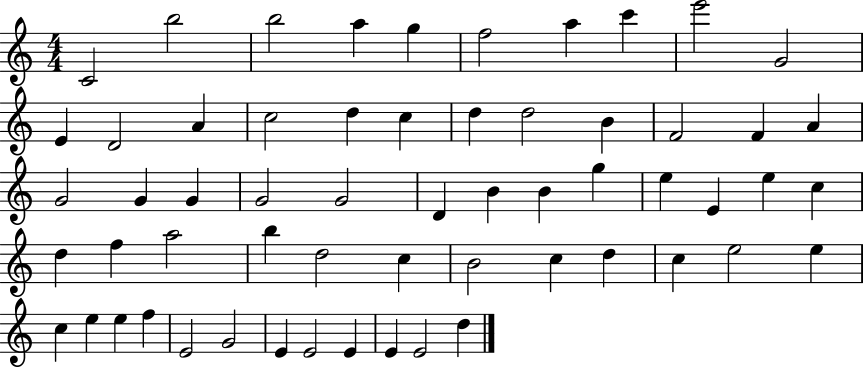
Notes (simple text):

C4/h B5/h B5/h A5/q G5/q F5/h A5/q C6/q E6/h G4/h E4/q D4/h A4/q C5/h D5/q C5/q D5/q D5/h B4/q F4/h F4/q A4/q G4/h G4/q G4/q G4/h G4/h D4/q B4/q B4/q G5/q E5/q E4/q E5/q C5/q D5/q F5/q A5/h B5/q D5/h C5/q B4/h C5/q D5/q C5/q E5/h E5/q C5/q E5/q E5/q F5/q E4/h G4/h E4/q E4/h E4/q E4/q E4/h D5/q